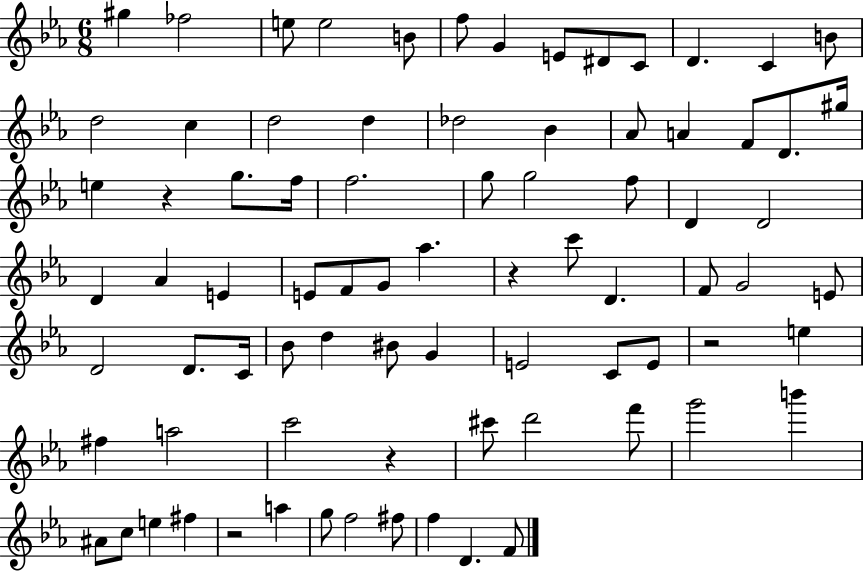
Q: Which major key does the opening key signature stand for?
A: Eb major